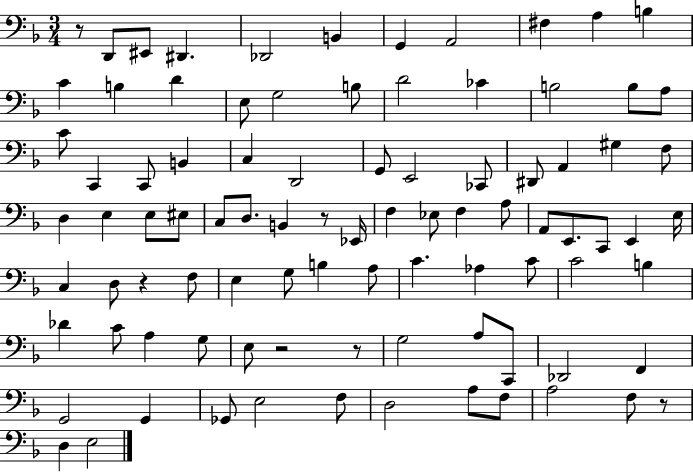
{
  \clef bass
  \numericTimeSignature
  \time 3/4
  \key f \major
  r8 d,8 eis,8 dis,4. | des,2 b,4 | g,4 a,2 | fis4 a4 b4 | \break c'4 b4 d'4 | e8 g2 b8 | d'2 ces'4 | b2 b8 a8 | \break c'8 c,4 c,8 b,4 | c4 d,2 | g,8 e,2 ces,8 | dis,8 a,4 gis4 f8 | \break d4 e4 e8 eis8 | c8 d8. b,4 r8 ees,16 | f4 ees8 f4 a8 | a,8 e,8. c,8 e,4 e16 | \break c4 d8 r4 f8 | e4 g8 b4 a8 | c'4. aes4 c'8 | c'2 b4 | \break des'4 c'8 a4 g8 | e8 r2 r8 | g2 a8 c,8 | des,2 f,4 | \break g,2 g,4 | ges,8 e2 f8 | d2 a8 f8 | a2 f8 r8 | \break d4 e2 | \bar "|."
}